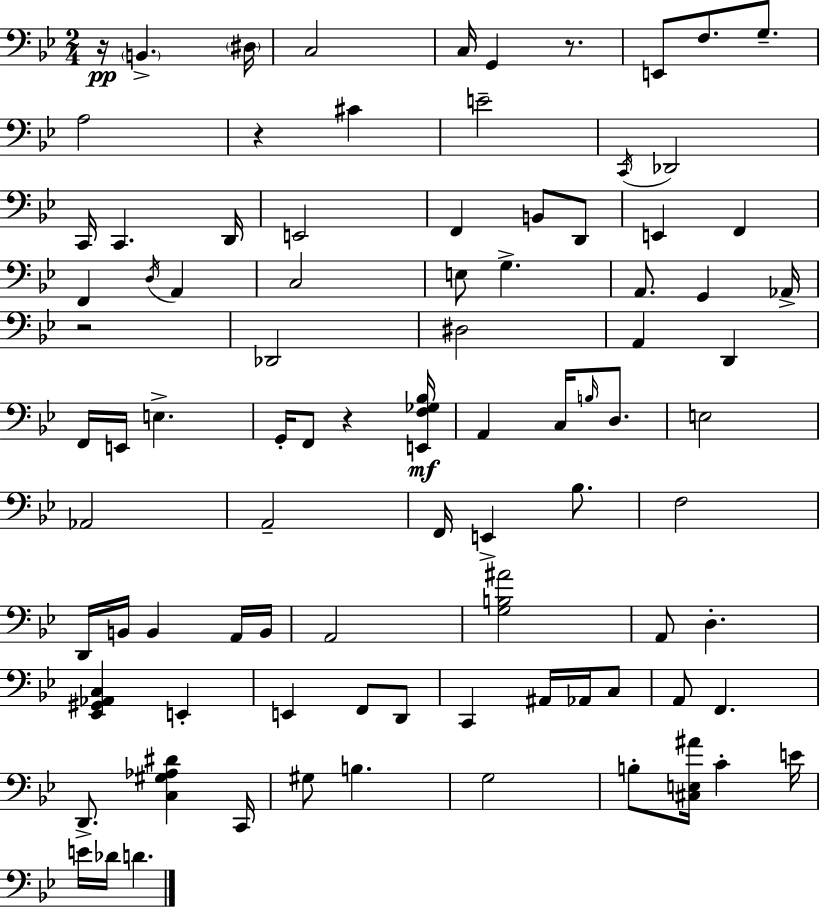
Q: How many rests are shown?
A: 5